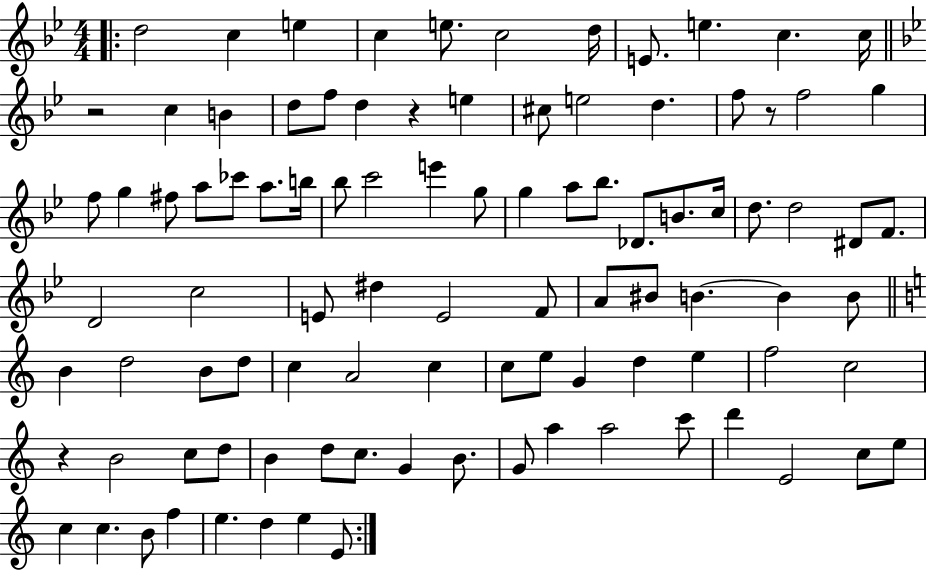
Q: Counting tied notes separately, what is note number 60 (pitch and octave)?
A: C5